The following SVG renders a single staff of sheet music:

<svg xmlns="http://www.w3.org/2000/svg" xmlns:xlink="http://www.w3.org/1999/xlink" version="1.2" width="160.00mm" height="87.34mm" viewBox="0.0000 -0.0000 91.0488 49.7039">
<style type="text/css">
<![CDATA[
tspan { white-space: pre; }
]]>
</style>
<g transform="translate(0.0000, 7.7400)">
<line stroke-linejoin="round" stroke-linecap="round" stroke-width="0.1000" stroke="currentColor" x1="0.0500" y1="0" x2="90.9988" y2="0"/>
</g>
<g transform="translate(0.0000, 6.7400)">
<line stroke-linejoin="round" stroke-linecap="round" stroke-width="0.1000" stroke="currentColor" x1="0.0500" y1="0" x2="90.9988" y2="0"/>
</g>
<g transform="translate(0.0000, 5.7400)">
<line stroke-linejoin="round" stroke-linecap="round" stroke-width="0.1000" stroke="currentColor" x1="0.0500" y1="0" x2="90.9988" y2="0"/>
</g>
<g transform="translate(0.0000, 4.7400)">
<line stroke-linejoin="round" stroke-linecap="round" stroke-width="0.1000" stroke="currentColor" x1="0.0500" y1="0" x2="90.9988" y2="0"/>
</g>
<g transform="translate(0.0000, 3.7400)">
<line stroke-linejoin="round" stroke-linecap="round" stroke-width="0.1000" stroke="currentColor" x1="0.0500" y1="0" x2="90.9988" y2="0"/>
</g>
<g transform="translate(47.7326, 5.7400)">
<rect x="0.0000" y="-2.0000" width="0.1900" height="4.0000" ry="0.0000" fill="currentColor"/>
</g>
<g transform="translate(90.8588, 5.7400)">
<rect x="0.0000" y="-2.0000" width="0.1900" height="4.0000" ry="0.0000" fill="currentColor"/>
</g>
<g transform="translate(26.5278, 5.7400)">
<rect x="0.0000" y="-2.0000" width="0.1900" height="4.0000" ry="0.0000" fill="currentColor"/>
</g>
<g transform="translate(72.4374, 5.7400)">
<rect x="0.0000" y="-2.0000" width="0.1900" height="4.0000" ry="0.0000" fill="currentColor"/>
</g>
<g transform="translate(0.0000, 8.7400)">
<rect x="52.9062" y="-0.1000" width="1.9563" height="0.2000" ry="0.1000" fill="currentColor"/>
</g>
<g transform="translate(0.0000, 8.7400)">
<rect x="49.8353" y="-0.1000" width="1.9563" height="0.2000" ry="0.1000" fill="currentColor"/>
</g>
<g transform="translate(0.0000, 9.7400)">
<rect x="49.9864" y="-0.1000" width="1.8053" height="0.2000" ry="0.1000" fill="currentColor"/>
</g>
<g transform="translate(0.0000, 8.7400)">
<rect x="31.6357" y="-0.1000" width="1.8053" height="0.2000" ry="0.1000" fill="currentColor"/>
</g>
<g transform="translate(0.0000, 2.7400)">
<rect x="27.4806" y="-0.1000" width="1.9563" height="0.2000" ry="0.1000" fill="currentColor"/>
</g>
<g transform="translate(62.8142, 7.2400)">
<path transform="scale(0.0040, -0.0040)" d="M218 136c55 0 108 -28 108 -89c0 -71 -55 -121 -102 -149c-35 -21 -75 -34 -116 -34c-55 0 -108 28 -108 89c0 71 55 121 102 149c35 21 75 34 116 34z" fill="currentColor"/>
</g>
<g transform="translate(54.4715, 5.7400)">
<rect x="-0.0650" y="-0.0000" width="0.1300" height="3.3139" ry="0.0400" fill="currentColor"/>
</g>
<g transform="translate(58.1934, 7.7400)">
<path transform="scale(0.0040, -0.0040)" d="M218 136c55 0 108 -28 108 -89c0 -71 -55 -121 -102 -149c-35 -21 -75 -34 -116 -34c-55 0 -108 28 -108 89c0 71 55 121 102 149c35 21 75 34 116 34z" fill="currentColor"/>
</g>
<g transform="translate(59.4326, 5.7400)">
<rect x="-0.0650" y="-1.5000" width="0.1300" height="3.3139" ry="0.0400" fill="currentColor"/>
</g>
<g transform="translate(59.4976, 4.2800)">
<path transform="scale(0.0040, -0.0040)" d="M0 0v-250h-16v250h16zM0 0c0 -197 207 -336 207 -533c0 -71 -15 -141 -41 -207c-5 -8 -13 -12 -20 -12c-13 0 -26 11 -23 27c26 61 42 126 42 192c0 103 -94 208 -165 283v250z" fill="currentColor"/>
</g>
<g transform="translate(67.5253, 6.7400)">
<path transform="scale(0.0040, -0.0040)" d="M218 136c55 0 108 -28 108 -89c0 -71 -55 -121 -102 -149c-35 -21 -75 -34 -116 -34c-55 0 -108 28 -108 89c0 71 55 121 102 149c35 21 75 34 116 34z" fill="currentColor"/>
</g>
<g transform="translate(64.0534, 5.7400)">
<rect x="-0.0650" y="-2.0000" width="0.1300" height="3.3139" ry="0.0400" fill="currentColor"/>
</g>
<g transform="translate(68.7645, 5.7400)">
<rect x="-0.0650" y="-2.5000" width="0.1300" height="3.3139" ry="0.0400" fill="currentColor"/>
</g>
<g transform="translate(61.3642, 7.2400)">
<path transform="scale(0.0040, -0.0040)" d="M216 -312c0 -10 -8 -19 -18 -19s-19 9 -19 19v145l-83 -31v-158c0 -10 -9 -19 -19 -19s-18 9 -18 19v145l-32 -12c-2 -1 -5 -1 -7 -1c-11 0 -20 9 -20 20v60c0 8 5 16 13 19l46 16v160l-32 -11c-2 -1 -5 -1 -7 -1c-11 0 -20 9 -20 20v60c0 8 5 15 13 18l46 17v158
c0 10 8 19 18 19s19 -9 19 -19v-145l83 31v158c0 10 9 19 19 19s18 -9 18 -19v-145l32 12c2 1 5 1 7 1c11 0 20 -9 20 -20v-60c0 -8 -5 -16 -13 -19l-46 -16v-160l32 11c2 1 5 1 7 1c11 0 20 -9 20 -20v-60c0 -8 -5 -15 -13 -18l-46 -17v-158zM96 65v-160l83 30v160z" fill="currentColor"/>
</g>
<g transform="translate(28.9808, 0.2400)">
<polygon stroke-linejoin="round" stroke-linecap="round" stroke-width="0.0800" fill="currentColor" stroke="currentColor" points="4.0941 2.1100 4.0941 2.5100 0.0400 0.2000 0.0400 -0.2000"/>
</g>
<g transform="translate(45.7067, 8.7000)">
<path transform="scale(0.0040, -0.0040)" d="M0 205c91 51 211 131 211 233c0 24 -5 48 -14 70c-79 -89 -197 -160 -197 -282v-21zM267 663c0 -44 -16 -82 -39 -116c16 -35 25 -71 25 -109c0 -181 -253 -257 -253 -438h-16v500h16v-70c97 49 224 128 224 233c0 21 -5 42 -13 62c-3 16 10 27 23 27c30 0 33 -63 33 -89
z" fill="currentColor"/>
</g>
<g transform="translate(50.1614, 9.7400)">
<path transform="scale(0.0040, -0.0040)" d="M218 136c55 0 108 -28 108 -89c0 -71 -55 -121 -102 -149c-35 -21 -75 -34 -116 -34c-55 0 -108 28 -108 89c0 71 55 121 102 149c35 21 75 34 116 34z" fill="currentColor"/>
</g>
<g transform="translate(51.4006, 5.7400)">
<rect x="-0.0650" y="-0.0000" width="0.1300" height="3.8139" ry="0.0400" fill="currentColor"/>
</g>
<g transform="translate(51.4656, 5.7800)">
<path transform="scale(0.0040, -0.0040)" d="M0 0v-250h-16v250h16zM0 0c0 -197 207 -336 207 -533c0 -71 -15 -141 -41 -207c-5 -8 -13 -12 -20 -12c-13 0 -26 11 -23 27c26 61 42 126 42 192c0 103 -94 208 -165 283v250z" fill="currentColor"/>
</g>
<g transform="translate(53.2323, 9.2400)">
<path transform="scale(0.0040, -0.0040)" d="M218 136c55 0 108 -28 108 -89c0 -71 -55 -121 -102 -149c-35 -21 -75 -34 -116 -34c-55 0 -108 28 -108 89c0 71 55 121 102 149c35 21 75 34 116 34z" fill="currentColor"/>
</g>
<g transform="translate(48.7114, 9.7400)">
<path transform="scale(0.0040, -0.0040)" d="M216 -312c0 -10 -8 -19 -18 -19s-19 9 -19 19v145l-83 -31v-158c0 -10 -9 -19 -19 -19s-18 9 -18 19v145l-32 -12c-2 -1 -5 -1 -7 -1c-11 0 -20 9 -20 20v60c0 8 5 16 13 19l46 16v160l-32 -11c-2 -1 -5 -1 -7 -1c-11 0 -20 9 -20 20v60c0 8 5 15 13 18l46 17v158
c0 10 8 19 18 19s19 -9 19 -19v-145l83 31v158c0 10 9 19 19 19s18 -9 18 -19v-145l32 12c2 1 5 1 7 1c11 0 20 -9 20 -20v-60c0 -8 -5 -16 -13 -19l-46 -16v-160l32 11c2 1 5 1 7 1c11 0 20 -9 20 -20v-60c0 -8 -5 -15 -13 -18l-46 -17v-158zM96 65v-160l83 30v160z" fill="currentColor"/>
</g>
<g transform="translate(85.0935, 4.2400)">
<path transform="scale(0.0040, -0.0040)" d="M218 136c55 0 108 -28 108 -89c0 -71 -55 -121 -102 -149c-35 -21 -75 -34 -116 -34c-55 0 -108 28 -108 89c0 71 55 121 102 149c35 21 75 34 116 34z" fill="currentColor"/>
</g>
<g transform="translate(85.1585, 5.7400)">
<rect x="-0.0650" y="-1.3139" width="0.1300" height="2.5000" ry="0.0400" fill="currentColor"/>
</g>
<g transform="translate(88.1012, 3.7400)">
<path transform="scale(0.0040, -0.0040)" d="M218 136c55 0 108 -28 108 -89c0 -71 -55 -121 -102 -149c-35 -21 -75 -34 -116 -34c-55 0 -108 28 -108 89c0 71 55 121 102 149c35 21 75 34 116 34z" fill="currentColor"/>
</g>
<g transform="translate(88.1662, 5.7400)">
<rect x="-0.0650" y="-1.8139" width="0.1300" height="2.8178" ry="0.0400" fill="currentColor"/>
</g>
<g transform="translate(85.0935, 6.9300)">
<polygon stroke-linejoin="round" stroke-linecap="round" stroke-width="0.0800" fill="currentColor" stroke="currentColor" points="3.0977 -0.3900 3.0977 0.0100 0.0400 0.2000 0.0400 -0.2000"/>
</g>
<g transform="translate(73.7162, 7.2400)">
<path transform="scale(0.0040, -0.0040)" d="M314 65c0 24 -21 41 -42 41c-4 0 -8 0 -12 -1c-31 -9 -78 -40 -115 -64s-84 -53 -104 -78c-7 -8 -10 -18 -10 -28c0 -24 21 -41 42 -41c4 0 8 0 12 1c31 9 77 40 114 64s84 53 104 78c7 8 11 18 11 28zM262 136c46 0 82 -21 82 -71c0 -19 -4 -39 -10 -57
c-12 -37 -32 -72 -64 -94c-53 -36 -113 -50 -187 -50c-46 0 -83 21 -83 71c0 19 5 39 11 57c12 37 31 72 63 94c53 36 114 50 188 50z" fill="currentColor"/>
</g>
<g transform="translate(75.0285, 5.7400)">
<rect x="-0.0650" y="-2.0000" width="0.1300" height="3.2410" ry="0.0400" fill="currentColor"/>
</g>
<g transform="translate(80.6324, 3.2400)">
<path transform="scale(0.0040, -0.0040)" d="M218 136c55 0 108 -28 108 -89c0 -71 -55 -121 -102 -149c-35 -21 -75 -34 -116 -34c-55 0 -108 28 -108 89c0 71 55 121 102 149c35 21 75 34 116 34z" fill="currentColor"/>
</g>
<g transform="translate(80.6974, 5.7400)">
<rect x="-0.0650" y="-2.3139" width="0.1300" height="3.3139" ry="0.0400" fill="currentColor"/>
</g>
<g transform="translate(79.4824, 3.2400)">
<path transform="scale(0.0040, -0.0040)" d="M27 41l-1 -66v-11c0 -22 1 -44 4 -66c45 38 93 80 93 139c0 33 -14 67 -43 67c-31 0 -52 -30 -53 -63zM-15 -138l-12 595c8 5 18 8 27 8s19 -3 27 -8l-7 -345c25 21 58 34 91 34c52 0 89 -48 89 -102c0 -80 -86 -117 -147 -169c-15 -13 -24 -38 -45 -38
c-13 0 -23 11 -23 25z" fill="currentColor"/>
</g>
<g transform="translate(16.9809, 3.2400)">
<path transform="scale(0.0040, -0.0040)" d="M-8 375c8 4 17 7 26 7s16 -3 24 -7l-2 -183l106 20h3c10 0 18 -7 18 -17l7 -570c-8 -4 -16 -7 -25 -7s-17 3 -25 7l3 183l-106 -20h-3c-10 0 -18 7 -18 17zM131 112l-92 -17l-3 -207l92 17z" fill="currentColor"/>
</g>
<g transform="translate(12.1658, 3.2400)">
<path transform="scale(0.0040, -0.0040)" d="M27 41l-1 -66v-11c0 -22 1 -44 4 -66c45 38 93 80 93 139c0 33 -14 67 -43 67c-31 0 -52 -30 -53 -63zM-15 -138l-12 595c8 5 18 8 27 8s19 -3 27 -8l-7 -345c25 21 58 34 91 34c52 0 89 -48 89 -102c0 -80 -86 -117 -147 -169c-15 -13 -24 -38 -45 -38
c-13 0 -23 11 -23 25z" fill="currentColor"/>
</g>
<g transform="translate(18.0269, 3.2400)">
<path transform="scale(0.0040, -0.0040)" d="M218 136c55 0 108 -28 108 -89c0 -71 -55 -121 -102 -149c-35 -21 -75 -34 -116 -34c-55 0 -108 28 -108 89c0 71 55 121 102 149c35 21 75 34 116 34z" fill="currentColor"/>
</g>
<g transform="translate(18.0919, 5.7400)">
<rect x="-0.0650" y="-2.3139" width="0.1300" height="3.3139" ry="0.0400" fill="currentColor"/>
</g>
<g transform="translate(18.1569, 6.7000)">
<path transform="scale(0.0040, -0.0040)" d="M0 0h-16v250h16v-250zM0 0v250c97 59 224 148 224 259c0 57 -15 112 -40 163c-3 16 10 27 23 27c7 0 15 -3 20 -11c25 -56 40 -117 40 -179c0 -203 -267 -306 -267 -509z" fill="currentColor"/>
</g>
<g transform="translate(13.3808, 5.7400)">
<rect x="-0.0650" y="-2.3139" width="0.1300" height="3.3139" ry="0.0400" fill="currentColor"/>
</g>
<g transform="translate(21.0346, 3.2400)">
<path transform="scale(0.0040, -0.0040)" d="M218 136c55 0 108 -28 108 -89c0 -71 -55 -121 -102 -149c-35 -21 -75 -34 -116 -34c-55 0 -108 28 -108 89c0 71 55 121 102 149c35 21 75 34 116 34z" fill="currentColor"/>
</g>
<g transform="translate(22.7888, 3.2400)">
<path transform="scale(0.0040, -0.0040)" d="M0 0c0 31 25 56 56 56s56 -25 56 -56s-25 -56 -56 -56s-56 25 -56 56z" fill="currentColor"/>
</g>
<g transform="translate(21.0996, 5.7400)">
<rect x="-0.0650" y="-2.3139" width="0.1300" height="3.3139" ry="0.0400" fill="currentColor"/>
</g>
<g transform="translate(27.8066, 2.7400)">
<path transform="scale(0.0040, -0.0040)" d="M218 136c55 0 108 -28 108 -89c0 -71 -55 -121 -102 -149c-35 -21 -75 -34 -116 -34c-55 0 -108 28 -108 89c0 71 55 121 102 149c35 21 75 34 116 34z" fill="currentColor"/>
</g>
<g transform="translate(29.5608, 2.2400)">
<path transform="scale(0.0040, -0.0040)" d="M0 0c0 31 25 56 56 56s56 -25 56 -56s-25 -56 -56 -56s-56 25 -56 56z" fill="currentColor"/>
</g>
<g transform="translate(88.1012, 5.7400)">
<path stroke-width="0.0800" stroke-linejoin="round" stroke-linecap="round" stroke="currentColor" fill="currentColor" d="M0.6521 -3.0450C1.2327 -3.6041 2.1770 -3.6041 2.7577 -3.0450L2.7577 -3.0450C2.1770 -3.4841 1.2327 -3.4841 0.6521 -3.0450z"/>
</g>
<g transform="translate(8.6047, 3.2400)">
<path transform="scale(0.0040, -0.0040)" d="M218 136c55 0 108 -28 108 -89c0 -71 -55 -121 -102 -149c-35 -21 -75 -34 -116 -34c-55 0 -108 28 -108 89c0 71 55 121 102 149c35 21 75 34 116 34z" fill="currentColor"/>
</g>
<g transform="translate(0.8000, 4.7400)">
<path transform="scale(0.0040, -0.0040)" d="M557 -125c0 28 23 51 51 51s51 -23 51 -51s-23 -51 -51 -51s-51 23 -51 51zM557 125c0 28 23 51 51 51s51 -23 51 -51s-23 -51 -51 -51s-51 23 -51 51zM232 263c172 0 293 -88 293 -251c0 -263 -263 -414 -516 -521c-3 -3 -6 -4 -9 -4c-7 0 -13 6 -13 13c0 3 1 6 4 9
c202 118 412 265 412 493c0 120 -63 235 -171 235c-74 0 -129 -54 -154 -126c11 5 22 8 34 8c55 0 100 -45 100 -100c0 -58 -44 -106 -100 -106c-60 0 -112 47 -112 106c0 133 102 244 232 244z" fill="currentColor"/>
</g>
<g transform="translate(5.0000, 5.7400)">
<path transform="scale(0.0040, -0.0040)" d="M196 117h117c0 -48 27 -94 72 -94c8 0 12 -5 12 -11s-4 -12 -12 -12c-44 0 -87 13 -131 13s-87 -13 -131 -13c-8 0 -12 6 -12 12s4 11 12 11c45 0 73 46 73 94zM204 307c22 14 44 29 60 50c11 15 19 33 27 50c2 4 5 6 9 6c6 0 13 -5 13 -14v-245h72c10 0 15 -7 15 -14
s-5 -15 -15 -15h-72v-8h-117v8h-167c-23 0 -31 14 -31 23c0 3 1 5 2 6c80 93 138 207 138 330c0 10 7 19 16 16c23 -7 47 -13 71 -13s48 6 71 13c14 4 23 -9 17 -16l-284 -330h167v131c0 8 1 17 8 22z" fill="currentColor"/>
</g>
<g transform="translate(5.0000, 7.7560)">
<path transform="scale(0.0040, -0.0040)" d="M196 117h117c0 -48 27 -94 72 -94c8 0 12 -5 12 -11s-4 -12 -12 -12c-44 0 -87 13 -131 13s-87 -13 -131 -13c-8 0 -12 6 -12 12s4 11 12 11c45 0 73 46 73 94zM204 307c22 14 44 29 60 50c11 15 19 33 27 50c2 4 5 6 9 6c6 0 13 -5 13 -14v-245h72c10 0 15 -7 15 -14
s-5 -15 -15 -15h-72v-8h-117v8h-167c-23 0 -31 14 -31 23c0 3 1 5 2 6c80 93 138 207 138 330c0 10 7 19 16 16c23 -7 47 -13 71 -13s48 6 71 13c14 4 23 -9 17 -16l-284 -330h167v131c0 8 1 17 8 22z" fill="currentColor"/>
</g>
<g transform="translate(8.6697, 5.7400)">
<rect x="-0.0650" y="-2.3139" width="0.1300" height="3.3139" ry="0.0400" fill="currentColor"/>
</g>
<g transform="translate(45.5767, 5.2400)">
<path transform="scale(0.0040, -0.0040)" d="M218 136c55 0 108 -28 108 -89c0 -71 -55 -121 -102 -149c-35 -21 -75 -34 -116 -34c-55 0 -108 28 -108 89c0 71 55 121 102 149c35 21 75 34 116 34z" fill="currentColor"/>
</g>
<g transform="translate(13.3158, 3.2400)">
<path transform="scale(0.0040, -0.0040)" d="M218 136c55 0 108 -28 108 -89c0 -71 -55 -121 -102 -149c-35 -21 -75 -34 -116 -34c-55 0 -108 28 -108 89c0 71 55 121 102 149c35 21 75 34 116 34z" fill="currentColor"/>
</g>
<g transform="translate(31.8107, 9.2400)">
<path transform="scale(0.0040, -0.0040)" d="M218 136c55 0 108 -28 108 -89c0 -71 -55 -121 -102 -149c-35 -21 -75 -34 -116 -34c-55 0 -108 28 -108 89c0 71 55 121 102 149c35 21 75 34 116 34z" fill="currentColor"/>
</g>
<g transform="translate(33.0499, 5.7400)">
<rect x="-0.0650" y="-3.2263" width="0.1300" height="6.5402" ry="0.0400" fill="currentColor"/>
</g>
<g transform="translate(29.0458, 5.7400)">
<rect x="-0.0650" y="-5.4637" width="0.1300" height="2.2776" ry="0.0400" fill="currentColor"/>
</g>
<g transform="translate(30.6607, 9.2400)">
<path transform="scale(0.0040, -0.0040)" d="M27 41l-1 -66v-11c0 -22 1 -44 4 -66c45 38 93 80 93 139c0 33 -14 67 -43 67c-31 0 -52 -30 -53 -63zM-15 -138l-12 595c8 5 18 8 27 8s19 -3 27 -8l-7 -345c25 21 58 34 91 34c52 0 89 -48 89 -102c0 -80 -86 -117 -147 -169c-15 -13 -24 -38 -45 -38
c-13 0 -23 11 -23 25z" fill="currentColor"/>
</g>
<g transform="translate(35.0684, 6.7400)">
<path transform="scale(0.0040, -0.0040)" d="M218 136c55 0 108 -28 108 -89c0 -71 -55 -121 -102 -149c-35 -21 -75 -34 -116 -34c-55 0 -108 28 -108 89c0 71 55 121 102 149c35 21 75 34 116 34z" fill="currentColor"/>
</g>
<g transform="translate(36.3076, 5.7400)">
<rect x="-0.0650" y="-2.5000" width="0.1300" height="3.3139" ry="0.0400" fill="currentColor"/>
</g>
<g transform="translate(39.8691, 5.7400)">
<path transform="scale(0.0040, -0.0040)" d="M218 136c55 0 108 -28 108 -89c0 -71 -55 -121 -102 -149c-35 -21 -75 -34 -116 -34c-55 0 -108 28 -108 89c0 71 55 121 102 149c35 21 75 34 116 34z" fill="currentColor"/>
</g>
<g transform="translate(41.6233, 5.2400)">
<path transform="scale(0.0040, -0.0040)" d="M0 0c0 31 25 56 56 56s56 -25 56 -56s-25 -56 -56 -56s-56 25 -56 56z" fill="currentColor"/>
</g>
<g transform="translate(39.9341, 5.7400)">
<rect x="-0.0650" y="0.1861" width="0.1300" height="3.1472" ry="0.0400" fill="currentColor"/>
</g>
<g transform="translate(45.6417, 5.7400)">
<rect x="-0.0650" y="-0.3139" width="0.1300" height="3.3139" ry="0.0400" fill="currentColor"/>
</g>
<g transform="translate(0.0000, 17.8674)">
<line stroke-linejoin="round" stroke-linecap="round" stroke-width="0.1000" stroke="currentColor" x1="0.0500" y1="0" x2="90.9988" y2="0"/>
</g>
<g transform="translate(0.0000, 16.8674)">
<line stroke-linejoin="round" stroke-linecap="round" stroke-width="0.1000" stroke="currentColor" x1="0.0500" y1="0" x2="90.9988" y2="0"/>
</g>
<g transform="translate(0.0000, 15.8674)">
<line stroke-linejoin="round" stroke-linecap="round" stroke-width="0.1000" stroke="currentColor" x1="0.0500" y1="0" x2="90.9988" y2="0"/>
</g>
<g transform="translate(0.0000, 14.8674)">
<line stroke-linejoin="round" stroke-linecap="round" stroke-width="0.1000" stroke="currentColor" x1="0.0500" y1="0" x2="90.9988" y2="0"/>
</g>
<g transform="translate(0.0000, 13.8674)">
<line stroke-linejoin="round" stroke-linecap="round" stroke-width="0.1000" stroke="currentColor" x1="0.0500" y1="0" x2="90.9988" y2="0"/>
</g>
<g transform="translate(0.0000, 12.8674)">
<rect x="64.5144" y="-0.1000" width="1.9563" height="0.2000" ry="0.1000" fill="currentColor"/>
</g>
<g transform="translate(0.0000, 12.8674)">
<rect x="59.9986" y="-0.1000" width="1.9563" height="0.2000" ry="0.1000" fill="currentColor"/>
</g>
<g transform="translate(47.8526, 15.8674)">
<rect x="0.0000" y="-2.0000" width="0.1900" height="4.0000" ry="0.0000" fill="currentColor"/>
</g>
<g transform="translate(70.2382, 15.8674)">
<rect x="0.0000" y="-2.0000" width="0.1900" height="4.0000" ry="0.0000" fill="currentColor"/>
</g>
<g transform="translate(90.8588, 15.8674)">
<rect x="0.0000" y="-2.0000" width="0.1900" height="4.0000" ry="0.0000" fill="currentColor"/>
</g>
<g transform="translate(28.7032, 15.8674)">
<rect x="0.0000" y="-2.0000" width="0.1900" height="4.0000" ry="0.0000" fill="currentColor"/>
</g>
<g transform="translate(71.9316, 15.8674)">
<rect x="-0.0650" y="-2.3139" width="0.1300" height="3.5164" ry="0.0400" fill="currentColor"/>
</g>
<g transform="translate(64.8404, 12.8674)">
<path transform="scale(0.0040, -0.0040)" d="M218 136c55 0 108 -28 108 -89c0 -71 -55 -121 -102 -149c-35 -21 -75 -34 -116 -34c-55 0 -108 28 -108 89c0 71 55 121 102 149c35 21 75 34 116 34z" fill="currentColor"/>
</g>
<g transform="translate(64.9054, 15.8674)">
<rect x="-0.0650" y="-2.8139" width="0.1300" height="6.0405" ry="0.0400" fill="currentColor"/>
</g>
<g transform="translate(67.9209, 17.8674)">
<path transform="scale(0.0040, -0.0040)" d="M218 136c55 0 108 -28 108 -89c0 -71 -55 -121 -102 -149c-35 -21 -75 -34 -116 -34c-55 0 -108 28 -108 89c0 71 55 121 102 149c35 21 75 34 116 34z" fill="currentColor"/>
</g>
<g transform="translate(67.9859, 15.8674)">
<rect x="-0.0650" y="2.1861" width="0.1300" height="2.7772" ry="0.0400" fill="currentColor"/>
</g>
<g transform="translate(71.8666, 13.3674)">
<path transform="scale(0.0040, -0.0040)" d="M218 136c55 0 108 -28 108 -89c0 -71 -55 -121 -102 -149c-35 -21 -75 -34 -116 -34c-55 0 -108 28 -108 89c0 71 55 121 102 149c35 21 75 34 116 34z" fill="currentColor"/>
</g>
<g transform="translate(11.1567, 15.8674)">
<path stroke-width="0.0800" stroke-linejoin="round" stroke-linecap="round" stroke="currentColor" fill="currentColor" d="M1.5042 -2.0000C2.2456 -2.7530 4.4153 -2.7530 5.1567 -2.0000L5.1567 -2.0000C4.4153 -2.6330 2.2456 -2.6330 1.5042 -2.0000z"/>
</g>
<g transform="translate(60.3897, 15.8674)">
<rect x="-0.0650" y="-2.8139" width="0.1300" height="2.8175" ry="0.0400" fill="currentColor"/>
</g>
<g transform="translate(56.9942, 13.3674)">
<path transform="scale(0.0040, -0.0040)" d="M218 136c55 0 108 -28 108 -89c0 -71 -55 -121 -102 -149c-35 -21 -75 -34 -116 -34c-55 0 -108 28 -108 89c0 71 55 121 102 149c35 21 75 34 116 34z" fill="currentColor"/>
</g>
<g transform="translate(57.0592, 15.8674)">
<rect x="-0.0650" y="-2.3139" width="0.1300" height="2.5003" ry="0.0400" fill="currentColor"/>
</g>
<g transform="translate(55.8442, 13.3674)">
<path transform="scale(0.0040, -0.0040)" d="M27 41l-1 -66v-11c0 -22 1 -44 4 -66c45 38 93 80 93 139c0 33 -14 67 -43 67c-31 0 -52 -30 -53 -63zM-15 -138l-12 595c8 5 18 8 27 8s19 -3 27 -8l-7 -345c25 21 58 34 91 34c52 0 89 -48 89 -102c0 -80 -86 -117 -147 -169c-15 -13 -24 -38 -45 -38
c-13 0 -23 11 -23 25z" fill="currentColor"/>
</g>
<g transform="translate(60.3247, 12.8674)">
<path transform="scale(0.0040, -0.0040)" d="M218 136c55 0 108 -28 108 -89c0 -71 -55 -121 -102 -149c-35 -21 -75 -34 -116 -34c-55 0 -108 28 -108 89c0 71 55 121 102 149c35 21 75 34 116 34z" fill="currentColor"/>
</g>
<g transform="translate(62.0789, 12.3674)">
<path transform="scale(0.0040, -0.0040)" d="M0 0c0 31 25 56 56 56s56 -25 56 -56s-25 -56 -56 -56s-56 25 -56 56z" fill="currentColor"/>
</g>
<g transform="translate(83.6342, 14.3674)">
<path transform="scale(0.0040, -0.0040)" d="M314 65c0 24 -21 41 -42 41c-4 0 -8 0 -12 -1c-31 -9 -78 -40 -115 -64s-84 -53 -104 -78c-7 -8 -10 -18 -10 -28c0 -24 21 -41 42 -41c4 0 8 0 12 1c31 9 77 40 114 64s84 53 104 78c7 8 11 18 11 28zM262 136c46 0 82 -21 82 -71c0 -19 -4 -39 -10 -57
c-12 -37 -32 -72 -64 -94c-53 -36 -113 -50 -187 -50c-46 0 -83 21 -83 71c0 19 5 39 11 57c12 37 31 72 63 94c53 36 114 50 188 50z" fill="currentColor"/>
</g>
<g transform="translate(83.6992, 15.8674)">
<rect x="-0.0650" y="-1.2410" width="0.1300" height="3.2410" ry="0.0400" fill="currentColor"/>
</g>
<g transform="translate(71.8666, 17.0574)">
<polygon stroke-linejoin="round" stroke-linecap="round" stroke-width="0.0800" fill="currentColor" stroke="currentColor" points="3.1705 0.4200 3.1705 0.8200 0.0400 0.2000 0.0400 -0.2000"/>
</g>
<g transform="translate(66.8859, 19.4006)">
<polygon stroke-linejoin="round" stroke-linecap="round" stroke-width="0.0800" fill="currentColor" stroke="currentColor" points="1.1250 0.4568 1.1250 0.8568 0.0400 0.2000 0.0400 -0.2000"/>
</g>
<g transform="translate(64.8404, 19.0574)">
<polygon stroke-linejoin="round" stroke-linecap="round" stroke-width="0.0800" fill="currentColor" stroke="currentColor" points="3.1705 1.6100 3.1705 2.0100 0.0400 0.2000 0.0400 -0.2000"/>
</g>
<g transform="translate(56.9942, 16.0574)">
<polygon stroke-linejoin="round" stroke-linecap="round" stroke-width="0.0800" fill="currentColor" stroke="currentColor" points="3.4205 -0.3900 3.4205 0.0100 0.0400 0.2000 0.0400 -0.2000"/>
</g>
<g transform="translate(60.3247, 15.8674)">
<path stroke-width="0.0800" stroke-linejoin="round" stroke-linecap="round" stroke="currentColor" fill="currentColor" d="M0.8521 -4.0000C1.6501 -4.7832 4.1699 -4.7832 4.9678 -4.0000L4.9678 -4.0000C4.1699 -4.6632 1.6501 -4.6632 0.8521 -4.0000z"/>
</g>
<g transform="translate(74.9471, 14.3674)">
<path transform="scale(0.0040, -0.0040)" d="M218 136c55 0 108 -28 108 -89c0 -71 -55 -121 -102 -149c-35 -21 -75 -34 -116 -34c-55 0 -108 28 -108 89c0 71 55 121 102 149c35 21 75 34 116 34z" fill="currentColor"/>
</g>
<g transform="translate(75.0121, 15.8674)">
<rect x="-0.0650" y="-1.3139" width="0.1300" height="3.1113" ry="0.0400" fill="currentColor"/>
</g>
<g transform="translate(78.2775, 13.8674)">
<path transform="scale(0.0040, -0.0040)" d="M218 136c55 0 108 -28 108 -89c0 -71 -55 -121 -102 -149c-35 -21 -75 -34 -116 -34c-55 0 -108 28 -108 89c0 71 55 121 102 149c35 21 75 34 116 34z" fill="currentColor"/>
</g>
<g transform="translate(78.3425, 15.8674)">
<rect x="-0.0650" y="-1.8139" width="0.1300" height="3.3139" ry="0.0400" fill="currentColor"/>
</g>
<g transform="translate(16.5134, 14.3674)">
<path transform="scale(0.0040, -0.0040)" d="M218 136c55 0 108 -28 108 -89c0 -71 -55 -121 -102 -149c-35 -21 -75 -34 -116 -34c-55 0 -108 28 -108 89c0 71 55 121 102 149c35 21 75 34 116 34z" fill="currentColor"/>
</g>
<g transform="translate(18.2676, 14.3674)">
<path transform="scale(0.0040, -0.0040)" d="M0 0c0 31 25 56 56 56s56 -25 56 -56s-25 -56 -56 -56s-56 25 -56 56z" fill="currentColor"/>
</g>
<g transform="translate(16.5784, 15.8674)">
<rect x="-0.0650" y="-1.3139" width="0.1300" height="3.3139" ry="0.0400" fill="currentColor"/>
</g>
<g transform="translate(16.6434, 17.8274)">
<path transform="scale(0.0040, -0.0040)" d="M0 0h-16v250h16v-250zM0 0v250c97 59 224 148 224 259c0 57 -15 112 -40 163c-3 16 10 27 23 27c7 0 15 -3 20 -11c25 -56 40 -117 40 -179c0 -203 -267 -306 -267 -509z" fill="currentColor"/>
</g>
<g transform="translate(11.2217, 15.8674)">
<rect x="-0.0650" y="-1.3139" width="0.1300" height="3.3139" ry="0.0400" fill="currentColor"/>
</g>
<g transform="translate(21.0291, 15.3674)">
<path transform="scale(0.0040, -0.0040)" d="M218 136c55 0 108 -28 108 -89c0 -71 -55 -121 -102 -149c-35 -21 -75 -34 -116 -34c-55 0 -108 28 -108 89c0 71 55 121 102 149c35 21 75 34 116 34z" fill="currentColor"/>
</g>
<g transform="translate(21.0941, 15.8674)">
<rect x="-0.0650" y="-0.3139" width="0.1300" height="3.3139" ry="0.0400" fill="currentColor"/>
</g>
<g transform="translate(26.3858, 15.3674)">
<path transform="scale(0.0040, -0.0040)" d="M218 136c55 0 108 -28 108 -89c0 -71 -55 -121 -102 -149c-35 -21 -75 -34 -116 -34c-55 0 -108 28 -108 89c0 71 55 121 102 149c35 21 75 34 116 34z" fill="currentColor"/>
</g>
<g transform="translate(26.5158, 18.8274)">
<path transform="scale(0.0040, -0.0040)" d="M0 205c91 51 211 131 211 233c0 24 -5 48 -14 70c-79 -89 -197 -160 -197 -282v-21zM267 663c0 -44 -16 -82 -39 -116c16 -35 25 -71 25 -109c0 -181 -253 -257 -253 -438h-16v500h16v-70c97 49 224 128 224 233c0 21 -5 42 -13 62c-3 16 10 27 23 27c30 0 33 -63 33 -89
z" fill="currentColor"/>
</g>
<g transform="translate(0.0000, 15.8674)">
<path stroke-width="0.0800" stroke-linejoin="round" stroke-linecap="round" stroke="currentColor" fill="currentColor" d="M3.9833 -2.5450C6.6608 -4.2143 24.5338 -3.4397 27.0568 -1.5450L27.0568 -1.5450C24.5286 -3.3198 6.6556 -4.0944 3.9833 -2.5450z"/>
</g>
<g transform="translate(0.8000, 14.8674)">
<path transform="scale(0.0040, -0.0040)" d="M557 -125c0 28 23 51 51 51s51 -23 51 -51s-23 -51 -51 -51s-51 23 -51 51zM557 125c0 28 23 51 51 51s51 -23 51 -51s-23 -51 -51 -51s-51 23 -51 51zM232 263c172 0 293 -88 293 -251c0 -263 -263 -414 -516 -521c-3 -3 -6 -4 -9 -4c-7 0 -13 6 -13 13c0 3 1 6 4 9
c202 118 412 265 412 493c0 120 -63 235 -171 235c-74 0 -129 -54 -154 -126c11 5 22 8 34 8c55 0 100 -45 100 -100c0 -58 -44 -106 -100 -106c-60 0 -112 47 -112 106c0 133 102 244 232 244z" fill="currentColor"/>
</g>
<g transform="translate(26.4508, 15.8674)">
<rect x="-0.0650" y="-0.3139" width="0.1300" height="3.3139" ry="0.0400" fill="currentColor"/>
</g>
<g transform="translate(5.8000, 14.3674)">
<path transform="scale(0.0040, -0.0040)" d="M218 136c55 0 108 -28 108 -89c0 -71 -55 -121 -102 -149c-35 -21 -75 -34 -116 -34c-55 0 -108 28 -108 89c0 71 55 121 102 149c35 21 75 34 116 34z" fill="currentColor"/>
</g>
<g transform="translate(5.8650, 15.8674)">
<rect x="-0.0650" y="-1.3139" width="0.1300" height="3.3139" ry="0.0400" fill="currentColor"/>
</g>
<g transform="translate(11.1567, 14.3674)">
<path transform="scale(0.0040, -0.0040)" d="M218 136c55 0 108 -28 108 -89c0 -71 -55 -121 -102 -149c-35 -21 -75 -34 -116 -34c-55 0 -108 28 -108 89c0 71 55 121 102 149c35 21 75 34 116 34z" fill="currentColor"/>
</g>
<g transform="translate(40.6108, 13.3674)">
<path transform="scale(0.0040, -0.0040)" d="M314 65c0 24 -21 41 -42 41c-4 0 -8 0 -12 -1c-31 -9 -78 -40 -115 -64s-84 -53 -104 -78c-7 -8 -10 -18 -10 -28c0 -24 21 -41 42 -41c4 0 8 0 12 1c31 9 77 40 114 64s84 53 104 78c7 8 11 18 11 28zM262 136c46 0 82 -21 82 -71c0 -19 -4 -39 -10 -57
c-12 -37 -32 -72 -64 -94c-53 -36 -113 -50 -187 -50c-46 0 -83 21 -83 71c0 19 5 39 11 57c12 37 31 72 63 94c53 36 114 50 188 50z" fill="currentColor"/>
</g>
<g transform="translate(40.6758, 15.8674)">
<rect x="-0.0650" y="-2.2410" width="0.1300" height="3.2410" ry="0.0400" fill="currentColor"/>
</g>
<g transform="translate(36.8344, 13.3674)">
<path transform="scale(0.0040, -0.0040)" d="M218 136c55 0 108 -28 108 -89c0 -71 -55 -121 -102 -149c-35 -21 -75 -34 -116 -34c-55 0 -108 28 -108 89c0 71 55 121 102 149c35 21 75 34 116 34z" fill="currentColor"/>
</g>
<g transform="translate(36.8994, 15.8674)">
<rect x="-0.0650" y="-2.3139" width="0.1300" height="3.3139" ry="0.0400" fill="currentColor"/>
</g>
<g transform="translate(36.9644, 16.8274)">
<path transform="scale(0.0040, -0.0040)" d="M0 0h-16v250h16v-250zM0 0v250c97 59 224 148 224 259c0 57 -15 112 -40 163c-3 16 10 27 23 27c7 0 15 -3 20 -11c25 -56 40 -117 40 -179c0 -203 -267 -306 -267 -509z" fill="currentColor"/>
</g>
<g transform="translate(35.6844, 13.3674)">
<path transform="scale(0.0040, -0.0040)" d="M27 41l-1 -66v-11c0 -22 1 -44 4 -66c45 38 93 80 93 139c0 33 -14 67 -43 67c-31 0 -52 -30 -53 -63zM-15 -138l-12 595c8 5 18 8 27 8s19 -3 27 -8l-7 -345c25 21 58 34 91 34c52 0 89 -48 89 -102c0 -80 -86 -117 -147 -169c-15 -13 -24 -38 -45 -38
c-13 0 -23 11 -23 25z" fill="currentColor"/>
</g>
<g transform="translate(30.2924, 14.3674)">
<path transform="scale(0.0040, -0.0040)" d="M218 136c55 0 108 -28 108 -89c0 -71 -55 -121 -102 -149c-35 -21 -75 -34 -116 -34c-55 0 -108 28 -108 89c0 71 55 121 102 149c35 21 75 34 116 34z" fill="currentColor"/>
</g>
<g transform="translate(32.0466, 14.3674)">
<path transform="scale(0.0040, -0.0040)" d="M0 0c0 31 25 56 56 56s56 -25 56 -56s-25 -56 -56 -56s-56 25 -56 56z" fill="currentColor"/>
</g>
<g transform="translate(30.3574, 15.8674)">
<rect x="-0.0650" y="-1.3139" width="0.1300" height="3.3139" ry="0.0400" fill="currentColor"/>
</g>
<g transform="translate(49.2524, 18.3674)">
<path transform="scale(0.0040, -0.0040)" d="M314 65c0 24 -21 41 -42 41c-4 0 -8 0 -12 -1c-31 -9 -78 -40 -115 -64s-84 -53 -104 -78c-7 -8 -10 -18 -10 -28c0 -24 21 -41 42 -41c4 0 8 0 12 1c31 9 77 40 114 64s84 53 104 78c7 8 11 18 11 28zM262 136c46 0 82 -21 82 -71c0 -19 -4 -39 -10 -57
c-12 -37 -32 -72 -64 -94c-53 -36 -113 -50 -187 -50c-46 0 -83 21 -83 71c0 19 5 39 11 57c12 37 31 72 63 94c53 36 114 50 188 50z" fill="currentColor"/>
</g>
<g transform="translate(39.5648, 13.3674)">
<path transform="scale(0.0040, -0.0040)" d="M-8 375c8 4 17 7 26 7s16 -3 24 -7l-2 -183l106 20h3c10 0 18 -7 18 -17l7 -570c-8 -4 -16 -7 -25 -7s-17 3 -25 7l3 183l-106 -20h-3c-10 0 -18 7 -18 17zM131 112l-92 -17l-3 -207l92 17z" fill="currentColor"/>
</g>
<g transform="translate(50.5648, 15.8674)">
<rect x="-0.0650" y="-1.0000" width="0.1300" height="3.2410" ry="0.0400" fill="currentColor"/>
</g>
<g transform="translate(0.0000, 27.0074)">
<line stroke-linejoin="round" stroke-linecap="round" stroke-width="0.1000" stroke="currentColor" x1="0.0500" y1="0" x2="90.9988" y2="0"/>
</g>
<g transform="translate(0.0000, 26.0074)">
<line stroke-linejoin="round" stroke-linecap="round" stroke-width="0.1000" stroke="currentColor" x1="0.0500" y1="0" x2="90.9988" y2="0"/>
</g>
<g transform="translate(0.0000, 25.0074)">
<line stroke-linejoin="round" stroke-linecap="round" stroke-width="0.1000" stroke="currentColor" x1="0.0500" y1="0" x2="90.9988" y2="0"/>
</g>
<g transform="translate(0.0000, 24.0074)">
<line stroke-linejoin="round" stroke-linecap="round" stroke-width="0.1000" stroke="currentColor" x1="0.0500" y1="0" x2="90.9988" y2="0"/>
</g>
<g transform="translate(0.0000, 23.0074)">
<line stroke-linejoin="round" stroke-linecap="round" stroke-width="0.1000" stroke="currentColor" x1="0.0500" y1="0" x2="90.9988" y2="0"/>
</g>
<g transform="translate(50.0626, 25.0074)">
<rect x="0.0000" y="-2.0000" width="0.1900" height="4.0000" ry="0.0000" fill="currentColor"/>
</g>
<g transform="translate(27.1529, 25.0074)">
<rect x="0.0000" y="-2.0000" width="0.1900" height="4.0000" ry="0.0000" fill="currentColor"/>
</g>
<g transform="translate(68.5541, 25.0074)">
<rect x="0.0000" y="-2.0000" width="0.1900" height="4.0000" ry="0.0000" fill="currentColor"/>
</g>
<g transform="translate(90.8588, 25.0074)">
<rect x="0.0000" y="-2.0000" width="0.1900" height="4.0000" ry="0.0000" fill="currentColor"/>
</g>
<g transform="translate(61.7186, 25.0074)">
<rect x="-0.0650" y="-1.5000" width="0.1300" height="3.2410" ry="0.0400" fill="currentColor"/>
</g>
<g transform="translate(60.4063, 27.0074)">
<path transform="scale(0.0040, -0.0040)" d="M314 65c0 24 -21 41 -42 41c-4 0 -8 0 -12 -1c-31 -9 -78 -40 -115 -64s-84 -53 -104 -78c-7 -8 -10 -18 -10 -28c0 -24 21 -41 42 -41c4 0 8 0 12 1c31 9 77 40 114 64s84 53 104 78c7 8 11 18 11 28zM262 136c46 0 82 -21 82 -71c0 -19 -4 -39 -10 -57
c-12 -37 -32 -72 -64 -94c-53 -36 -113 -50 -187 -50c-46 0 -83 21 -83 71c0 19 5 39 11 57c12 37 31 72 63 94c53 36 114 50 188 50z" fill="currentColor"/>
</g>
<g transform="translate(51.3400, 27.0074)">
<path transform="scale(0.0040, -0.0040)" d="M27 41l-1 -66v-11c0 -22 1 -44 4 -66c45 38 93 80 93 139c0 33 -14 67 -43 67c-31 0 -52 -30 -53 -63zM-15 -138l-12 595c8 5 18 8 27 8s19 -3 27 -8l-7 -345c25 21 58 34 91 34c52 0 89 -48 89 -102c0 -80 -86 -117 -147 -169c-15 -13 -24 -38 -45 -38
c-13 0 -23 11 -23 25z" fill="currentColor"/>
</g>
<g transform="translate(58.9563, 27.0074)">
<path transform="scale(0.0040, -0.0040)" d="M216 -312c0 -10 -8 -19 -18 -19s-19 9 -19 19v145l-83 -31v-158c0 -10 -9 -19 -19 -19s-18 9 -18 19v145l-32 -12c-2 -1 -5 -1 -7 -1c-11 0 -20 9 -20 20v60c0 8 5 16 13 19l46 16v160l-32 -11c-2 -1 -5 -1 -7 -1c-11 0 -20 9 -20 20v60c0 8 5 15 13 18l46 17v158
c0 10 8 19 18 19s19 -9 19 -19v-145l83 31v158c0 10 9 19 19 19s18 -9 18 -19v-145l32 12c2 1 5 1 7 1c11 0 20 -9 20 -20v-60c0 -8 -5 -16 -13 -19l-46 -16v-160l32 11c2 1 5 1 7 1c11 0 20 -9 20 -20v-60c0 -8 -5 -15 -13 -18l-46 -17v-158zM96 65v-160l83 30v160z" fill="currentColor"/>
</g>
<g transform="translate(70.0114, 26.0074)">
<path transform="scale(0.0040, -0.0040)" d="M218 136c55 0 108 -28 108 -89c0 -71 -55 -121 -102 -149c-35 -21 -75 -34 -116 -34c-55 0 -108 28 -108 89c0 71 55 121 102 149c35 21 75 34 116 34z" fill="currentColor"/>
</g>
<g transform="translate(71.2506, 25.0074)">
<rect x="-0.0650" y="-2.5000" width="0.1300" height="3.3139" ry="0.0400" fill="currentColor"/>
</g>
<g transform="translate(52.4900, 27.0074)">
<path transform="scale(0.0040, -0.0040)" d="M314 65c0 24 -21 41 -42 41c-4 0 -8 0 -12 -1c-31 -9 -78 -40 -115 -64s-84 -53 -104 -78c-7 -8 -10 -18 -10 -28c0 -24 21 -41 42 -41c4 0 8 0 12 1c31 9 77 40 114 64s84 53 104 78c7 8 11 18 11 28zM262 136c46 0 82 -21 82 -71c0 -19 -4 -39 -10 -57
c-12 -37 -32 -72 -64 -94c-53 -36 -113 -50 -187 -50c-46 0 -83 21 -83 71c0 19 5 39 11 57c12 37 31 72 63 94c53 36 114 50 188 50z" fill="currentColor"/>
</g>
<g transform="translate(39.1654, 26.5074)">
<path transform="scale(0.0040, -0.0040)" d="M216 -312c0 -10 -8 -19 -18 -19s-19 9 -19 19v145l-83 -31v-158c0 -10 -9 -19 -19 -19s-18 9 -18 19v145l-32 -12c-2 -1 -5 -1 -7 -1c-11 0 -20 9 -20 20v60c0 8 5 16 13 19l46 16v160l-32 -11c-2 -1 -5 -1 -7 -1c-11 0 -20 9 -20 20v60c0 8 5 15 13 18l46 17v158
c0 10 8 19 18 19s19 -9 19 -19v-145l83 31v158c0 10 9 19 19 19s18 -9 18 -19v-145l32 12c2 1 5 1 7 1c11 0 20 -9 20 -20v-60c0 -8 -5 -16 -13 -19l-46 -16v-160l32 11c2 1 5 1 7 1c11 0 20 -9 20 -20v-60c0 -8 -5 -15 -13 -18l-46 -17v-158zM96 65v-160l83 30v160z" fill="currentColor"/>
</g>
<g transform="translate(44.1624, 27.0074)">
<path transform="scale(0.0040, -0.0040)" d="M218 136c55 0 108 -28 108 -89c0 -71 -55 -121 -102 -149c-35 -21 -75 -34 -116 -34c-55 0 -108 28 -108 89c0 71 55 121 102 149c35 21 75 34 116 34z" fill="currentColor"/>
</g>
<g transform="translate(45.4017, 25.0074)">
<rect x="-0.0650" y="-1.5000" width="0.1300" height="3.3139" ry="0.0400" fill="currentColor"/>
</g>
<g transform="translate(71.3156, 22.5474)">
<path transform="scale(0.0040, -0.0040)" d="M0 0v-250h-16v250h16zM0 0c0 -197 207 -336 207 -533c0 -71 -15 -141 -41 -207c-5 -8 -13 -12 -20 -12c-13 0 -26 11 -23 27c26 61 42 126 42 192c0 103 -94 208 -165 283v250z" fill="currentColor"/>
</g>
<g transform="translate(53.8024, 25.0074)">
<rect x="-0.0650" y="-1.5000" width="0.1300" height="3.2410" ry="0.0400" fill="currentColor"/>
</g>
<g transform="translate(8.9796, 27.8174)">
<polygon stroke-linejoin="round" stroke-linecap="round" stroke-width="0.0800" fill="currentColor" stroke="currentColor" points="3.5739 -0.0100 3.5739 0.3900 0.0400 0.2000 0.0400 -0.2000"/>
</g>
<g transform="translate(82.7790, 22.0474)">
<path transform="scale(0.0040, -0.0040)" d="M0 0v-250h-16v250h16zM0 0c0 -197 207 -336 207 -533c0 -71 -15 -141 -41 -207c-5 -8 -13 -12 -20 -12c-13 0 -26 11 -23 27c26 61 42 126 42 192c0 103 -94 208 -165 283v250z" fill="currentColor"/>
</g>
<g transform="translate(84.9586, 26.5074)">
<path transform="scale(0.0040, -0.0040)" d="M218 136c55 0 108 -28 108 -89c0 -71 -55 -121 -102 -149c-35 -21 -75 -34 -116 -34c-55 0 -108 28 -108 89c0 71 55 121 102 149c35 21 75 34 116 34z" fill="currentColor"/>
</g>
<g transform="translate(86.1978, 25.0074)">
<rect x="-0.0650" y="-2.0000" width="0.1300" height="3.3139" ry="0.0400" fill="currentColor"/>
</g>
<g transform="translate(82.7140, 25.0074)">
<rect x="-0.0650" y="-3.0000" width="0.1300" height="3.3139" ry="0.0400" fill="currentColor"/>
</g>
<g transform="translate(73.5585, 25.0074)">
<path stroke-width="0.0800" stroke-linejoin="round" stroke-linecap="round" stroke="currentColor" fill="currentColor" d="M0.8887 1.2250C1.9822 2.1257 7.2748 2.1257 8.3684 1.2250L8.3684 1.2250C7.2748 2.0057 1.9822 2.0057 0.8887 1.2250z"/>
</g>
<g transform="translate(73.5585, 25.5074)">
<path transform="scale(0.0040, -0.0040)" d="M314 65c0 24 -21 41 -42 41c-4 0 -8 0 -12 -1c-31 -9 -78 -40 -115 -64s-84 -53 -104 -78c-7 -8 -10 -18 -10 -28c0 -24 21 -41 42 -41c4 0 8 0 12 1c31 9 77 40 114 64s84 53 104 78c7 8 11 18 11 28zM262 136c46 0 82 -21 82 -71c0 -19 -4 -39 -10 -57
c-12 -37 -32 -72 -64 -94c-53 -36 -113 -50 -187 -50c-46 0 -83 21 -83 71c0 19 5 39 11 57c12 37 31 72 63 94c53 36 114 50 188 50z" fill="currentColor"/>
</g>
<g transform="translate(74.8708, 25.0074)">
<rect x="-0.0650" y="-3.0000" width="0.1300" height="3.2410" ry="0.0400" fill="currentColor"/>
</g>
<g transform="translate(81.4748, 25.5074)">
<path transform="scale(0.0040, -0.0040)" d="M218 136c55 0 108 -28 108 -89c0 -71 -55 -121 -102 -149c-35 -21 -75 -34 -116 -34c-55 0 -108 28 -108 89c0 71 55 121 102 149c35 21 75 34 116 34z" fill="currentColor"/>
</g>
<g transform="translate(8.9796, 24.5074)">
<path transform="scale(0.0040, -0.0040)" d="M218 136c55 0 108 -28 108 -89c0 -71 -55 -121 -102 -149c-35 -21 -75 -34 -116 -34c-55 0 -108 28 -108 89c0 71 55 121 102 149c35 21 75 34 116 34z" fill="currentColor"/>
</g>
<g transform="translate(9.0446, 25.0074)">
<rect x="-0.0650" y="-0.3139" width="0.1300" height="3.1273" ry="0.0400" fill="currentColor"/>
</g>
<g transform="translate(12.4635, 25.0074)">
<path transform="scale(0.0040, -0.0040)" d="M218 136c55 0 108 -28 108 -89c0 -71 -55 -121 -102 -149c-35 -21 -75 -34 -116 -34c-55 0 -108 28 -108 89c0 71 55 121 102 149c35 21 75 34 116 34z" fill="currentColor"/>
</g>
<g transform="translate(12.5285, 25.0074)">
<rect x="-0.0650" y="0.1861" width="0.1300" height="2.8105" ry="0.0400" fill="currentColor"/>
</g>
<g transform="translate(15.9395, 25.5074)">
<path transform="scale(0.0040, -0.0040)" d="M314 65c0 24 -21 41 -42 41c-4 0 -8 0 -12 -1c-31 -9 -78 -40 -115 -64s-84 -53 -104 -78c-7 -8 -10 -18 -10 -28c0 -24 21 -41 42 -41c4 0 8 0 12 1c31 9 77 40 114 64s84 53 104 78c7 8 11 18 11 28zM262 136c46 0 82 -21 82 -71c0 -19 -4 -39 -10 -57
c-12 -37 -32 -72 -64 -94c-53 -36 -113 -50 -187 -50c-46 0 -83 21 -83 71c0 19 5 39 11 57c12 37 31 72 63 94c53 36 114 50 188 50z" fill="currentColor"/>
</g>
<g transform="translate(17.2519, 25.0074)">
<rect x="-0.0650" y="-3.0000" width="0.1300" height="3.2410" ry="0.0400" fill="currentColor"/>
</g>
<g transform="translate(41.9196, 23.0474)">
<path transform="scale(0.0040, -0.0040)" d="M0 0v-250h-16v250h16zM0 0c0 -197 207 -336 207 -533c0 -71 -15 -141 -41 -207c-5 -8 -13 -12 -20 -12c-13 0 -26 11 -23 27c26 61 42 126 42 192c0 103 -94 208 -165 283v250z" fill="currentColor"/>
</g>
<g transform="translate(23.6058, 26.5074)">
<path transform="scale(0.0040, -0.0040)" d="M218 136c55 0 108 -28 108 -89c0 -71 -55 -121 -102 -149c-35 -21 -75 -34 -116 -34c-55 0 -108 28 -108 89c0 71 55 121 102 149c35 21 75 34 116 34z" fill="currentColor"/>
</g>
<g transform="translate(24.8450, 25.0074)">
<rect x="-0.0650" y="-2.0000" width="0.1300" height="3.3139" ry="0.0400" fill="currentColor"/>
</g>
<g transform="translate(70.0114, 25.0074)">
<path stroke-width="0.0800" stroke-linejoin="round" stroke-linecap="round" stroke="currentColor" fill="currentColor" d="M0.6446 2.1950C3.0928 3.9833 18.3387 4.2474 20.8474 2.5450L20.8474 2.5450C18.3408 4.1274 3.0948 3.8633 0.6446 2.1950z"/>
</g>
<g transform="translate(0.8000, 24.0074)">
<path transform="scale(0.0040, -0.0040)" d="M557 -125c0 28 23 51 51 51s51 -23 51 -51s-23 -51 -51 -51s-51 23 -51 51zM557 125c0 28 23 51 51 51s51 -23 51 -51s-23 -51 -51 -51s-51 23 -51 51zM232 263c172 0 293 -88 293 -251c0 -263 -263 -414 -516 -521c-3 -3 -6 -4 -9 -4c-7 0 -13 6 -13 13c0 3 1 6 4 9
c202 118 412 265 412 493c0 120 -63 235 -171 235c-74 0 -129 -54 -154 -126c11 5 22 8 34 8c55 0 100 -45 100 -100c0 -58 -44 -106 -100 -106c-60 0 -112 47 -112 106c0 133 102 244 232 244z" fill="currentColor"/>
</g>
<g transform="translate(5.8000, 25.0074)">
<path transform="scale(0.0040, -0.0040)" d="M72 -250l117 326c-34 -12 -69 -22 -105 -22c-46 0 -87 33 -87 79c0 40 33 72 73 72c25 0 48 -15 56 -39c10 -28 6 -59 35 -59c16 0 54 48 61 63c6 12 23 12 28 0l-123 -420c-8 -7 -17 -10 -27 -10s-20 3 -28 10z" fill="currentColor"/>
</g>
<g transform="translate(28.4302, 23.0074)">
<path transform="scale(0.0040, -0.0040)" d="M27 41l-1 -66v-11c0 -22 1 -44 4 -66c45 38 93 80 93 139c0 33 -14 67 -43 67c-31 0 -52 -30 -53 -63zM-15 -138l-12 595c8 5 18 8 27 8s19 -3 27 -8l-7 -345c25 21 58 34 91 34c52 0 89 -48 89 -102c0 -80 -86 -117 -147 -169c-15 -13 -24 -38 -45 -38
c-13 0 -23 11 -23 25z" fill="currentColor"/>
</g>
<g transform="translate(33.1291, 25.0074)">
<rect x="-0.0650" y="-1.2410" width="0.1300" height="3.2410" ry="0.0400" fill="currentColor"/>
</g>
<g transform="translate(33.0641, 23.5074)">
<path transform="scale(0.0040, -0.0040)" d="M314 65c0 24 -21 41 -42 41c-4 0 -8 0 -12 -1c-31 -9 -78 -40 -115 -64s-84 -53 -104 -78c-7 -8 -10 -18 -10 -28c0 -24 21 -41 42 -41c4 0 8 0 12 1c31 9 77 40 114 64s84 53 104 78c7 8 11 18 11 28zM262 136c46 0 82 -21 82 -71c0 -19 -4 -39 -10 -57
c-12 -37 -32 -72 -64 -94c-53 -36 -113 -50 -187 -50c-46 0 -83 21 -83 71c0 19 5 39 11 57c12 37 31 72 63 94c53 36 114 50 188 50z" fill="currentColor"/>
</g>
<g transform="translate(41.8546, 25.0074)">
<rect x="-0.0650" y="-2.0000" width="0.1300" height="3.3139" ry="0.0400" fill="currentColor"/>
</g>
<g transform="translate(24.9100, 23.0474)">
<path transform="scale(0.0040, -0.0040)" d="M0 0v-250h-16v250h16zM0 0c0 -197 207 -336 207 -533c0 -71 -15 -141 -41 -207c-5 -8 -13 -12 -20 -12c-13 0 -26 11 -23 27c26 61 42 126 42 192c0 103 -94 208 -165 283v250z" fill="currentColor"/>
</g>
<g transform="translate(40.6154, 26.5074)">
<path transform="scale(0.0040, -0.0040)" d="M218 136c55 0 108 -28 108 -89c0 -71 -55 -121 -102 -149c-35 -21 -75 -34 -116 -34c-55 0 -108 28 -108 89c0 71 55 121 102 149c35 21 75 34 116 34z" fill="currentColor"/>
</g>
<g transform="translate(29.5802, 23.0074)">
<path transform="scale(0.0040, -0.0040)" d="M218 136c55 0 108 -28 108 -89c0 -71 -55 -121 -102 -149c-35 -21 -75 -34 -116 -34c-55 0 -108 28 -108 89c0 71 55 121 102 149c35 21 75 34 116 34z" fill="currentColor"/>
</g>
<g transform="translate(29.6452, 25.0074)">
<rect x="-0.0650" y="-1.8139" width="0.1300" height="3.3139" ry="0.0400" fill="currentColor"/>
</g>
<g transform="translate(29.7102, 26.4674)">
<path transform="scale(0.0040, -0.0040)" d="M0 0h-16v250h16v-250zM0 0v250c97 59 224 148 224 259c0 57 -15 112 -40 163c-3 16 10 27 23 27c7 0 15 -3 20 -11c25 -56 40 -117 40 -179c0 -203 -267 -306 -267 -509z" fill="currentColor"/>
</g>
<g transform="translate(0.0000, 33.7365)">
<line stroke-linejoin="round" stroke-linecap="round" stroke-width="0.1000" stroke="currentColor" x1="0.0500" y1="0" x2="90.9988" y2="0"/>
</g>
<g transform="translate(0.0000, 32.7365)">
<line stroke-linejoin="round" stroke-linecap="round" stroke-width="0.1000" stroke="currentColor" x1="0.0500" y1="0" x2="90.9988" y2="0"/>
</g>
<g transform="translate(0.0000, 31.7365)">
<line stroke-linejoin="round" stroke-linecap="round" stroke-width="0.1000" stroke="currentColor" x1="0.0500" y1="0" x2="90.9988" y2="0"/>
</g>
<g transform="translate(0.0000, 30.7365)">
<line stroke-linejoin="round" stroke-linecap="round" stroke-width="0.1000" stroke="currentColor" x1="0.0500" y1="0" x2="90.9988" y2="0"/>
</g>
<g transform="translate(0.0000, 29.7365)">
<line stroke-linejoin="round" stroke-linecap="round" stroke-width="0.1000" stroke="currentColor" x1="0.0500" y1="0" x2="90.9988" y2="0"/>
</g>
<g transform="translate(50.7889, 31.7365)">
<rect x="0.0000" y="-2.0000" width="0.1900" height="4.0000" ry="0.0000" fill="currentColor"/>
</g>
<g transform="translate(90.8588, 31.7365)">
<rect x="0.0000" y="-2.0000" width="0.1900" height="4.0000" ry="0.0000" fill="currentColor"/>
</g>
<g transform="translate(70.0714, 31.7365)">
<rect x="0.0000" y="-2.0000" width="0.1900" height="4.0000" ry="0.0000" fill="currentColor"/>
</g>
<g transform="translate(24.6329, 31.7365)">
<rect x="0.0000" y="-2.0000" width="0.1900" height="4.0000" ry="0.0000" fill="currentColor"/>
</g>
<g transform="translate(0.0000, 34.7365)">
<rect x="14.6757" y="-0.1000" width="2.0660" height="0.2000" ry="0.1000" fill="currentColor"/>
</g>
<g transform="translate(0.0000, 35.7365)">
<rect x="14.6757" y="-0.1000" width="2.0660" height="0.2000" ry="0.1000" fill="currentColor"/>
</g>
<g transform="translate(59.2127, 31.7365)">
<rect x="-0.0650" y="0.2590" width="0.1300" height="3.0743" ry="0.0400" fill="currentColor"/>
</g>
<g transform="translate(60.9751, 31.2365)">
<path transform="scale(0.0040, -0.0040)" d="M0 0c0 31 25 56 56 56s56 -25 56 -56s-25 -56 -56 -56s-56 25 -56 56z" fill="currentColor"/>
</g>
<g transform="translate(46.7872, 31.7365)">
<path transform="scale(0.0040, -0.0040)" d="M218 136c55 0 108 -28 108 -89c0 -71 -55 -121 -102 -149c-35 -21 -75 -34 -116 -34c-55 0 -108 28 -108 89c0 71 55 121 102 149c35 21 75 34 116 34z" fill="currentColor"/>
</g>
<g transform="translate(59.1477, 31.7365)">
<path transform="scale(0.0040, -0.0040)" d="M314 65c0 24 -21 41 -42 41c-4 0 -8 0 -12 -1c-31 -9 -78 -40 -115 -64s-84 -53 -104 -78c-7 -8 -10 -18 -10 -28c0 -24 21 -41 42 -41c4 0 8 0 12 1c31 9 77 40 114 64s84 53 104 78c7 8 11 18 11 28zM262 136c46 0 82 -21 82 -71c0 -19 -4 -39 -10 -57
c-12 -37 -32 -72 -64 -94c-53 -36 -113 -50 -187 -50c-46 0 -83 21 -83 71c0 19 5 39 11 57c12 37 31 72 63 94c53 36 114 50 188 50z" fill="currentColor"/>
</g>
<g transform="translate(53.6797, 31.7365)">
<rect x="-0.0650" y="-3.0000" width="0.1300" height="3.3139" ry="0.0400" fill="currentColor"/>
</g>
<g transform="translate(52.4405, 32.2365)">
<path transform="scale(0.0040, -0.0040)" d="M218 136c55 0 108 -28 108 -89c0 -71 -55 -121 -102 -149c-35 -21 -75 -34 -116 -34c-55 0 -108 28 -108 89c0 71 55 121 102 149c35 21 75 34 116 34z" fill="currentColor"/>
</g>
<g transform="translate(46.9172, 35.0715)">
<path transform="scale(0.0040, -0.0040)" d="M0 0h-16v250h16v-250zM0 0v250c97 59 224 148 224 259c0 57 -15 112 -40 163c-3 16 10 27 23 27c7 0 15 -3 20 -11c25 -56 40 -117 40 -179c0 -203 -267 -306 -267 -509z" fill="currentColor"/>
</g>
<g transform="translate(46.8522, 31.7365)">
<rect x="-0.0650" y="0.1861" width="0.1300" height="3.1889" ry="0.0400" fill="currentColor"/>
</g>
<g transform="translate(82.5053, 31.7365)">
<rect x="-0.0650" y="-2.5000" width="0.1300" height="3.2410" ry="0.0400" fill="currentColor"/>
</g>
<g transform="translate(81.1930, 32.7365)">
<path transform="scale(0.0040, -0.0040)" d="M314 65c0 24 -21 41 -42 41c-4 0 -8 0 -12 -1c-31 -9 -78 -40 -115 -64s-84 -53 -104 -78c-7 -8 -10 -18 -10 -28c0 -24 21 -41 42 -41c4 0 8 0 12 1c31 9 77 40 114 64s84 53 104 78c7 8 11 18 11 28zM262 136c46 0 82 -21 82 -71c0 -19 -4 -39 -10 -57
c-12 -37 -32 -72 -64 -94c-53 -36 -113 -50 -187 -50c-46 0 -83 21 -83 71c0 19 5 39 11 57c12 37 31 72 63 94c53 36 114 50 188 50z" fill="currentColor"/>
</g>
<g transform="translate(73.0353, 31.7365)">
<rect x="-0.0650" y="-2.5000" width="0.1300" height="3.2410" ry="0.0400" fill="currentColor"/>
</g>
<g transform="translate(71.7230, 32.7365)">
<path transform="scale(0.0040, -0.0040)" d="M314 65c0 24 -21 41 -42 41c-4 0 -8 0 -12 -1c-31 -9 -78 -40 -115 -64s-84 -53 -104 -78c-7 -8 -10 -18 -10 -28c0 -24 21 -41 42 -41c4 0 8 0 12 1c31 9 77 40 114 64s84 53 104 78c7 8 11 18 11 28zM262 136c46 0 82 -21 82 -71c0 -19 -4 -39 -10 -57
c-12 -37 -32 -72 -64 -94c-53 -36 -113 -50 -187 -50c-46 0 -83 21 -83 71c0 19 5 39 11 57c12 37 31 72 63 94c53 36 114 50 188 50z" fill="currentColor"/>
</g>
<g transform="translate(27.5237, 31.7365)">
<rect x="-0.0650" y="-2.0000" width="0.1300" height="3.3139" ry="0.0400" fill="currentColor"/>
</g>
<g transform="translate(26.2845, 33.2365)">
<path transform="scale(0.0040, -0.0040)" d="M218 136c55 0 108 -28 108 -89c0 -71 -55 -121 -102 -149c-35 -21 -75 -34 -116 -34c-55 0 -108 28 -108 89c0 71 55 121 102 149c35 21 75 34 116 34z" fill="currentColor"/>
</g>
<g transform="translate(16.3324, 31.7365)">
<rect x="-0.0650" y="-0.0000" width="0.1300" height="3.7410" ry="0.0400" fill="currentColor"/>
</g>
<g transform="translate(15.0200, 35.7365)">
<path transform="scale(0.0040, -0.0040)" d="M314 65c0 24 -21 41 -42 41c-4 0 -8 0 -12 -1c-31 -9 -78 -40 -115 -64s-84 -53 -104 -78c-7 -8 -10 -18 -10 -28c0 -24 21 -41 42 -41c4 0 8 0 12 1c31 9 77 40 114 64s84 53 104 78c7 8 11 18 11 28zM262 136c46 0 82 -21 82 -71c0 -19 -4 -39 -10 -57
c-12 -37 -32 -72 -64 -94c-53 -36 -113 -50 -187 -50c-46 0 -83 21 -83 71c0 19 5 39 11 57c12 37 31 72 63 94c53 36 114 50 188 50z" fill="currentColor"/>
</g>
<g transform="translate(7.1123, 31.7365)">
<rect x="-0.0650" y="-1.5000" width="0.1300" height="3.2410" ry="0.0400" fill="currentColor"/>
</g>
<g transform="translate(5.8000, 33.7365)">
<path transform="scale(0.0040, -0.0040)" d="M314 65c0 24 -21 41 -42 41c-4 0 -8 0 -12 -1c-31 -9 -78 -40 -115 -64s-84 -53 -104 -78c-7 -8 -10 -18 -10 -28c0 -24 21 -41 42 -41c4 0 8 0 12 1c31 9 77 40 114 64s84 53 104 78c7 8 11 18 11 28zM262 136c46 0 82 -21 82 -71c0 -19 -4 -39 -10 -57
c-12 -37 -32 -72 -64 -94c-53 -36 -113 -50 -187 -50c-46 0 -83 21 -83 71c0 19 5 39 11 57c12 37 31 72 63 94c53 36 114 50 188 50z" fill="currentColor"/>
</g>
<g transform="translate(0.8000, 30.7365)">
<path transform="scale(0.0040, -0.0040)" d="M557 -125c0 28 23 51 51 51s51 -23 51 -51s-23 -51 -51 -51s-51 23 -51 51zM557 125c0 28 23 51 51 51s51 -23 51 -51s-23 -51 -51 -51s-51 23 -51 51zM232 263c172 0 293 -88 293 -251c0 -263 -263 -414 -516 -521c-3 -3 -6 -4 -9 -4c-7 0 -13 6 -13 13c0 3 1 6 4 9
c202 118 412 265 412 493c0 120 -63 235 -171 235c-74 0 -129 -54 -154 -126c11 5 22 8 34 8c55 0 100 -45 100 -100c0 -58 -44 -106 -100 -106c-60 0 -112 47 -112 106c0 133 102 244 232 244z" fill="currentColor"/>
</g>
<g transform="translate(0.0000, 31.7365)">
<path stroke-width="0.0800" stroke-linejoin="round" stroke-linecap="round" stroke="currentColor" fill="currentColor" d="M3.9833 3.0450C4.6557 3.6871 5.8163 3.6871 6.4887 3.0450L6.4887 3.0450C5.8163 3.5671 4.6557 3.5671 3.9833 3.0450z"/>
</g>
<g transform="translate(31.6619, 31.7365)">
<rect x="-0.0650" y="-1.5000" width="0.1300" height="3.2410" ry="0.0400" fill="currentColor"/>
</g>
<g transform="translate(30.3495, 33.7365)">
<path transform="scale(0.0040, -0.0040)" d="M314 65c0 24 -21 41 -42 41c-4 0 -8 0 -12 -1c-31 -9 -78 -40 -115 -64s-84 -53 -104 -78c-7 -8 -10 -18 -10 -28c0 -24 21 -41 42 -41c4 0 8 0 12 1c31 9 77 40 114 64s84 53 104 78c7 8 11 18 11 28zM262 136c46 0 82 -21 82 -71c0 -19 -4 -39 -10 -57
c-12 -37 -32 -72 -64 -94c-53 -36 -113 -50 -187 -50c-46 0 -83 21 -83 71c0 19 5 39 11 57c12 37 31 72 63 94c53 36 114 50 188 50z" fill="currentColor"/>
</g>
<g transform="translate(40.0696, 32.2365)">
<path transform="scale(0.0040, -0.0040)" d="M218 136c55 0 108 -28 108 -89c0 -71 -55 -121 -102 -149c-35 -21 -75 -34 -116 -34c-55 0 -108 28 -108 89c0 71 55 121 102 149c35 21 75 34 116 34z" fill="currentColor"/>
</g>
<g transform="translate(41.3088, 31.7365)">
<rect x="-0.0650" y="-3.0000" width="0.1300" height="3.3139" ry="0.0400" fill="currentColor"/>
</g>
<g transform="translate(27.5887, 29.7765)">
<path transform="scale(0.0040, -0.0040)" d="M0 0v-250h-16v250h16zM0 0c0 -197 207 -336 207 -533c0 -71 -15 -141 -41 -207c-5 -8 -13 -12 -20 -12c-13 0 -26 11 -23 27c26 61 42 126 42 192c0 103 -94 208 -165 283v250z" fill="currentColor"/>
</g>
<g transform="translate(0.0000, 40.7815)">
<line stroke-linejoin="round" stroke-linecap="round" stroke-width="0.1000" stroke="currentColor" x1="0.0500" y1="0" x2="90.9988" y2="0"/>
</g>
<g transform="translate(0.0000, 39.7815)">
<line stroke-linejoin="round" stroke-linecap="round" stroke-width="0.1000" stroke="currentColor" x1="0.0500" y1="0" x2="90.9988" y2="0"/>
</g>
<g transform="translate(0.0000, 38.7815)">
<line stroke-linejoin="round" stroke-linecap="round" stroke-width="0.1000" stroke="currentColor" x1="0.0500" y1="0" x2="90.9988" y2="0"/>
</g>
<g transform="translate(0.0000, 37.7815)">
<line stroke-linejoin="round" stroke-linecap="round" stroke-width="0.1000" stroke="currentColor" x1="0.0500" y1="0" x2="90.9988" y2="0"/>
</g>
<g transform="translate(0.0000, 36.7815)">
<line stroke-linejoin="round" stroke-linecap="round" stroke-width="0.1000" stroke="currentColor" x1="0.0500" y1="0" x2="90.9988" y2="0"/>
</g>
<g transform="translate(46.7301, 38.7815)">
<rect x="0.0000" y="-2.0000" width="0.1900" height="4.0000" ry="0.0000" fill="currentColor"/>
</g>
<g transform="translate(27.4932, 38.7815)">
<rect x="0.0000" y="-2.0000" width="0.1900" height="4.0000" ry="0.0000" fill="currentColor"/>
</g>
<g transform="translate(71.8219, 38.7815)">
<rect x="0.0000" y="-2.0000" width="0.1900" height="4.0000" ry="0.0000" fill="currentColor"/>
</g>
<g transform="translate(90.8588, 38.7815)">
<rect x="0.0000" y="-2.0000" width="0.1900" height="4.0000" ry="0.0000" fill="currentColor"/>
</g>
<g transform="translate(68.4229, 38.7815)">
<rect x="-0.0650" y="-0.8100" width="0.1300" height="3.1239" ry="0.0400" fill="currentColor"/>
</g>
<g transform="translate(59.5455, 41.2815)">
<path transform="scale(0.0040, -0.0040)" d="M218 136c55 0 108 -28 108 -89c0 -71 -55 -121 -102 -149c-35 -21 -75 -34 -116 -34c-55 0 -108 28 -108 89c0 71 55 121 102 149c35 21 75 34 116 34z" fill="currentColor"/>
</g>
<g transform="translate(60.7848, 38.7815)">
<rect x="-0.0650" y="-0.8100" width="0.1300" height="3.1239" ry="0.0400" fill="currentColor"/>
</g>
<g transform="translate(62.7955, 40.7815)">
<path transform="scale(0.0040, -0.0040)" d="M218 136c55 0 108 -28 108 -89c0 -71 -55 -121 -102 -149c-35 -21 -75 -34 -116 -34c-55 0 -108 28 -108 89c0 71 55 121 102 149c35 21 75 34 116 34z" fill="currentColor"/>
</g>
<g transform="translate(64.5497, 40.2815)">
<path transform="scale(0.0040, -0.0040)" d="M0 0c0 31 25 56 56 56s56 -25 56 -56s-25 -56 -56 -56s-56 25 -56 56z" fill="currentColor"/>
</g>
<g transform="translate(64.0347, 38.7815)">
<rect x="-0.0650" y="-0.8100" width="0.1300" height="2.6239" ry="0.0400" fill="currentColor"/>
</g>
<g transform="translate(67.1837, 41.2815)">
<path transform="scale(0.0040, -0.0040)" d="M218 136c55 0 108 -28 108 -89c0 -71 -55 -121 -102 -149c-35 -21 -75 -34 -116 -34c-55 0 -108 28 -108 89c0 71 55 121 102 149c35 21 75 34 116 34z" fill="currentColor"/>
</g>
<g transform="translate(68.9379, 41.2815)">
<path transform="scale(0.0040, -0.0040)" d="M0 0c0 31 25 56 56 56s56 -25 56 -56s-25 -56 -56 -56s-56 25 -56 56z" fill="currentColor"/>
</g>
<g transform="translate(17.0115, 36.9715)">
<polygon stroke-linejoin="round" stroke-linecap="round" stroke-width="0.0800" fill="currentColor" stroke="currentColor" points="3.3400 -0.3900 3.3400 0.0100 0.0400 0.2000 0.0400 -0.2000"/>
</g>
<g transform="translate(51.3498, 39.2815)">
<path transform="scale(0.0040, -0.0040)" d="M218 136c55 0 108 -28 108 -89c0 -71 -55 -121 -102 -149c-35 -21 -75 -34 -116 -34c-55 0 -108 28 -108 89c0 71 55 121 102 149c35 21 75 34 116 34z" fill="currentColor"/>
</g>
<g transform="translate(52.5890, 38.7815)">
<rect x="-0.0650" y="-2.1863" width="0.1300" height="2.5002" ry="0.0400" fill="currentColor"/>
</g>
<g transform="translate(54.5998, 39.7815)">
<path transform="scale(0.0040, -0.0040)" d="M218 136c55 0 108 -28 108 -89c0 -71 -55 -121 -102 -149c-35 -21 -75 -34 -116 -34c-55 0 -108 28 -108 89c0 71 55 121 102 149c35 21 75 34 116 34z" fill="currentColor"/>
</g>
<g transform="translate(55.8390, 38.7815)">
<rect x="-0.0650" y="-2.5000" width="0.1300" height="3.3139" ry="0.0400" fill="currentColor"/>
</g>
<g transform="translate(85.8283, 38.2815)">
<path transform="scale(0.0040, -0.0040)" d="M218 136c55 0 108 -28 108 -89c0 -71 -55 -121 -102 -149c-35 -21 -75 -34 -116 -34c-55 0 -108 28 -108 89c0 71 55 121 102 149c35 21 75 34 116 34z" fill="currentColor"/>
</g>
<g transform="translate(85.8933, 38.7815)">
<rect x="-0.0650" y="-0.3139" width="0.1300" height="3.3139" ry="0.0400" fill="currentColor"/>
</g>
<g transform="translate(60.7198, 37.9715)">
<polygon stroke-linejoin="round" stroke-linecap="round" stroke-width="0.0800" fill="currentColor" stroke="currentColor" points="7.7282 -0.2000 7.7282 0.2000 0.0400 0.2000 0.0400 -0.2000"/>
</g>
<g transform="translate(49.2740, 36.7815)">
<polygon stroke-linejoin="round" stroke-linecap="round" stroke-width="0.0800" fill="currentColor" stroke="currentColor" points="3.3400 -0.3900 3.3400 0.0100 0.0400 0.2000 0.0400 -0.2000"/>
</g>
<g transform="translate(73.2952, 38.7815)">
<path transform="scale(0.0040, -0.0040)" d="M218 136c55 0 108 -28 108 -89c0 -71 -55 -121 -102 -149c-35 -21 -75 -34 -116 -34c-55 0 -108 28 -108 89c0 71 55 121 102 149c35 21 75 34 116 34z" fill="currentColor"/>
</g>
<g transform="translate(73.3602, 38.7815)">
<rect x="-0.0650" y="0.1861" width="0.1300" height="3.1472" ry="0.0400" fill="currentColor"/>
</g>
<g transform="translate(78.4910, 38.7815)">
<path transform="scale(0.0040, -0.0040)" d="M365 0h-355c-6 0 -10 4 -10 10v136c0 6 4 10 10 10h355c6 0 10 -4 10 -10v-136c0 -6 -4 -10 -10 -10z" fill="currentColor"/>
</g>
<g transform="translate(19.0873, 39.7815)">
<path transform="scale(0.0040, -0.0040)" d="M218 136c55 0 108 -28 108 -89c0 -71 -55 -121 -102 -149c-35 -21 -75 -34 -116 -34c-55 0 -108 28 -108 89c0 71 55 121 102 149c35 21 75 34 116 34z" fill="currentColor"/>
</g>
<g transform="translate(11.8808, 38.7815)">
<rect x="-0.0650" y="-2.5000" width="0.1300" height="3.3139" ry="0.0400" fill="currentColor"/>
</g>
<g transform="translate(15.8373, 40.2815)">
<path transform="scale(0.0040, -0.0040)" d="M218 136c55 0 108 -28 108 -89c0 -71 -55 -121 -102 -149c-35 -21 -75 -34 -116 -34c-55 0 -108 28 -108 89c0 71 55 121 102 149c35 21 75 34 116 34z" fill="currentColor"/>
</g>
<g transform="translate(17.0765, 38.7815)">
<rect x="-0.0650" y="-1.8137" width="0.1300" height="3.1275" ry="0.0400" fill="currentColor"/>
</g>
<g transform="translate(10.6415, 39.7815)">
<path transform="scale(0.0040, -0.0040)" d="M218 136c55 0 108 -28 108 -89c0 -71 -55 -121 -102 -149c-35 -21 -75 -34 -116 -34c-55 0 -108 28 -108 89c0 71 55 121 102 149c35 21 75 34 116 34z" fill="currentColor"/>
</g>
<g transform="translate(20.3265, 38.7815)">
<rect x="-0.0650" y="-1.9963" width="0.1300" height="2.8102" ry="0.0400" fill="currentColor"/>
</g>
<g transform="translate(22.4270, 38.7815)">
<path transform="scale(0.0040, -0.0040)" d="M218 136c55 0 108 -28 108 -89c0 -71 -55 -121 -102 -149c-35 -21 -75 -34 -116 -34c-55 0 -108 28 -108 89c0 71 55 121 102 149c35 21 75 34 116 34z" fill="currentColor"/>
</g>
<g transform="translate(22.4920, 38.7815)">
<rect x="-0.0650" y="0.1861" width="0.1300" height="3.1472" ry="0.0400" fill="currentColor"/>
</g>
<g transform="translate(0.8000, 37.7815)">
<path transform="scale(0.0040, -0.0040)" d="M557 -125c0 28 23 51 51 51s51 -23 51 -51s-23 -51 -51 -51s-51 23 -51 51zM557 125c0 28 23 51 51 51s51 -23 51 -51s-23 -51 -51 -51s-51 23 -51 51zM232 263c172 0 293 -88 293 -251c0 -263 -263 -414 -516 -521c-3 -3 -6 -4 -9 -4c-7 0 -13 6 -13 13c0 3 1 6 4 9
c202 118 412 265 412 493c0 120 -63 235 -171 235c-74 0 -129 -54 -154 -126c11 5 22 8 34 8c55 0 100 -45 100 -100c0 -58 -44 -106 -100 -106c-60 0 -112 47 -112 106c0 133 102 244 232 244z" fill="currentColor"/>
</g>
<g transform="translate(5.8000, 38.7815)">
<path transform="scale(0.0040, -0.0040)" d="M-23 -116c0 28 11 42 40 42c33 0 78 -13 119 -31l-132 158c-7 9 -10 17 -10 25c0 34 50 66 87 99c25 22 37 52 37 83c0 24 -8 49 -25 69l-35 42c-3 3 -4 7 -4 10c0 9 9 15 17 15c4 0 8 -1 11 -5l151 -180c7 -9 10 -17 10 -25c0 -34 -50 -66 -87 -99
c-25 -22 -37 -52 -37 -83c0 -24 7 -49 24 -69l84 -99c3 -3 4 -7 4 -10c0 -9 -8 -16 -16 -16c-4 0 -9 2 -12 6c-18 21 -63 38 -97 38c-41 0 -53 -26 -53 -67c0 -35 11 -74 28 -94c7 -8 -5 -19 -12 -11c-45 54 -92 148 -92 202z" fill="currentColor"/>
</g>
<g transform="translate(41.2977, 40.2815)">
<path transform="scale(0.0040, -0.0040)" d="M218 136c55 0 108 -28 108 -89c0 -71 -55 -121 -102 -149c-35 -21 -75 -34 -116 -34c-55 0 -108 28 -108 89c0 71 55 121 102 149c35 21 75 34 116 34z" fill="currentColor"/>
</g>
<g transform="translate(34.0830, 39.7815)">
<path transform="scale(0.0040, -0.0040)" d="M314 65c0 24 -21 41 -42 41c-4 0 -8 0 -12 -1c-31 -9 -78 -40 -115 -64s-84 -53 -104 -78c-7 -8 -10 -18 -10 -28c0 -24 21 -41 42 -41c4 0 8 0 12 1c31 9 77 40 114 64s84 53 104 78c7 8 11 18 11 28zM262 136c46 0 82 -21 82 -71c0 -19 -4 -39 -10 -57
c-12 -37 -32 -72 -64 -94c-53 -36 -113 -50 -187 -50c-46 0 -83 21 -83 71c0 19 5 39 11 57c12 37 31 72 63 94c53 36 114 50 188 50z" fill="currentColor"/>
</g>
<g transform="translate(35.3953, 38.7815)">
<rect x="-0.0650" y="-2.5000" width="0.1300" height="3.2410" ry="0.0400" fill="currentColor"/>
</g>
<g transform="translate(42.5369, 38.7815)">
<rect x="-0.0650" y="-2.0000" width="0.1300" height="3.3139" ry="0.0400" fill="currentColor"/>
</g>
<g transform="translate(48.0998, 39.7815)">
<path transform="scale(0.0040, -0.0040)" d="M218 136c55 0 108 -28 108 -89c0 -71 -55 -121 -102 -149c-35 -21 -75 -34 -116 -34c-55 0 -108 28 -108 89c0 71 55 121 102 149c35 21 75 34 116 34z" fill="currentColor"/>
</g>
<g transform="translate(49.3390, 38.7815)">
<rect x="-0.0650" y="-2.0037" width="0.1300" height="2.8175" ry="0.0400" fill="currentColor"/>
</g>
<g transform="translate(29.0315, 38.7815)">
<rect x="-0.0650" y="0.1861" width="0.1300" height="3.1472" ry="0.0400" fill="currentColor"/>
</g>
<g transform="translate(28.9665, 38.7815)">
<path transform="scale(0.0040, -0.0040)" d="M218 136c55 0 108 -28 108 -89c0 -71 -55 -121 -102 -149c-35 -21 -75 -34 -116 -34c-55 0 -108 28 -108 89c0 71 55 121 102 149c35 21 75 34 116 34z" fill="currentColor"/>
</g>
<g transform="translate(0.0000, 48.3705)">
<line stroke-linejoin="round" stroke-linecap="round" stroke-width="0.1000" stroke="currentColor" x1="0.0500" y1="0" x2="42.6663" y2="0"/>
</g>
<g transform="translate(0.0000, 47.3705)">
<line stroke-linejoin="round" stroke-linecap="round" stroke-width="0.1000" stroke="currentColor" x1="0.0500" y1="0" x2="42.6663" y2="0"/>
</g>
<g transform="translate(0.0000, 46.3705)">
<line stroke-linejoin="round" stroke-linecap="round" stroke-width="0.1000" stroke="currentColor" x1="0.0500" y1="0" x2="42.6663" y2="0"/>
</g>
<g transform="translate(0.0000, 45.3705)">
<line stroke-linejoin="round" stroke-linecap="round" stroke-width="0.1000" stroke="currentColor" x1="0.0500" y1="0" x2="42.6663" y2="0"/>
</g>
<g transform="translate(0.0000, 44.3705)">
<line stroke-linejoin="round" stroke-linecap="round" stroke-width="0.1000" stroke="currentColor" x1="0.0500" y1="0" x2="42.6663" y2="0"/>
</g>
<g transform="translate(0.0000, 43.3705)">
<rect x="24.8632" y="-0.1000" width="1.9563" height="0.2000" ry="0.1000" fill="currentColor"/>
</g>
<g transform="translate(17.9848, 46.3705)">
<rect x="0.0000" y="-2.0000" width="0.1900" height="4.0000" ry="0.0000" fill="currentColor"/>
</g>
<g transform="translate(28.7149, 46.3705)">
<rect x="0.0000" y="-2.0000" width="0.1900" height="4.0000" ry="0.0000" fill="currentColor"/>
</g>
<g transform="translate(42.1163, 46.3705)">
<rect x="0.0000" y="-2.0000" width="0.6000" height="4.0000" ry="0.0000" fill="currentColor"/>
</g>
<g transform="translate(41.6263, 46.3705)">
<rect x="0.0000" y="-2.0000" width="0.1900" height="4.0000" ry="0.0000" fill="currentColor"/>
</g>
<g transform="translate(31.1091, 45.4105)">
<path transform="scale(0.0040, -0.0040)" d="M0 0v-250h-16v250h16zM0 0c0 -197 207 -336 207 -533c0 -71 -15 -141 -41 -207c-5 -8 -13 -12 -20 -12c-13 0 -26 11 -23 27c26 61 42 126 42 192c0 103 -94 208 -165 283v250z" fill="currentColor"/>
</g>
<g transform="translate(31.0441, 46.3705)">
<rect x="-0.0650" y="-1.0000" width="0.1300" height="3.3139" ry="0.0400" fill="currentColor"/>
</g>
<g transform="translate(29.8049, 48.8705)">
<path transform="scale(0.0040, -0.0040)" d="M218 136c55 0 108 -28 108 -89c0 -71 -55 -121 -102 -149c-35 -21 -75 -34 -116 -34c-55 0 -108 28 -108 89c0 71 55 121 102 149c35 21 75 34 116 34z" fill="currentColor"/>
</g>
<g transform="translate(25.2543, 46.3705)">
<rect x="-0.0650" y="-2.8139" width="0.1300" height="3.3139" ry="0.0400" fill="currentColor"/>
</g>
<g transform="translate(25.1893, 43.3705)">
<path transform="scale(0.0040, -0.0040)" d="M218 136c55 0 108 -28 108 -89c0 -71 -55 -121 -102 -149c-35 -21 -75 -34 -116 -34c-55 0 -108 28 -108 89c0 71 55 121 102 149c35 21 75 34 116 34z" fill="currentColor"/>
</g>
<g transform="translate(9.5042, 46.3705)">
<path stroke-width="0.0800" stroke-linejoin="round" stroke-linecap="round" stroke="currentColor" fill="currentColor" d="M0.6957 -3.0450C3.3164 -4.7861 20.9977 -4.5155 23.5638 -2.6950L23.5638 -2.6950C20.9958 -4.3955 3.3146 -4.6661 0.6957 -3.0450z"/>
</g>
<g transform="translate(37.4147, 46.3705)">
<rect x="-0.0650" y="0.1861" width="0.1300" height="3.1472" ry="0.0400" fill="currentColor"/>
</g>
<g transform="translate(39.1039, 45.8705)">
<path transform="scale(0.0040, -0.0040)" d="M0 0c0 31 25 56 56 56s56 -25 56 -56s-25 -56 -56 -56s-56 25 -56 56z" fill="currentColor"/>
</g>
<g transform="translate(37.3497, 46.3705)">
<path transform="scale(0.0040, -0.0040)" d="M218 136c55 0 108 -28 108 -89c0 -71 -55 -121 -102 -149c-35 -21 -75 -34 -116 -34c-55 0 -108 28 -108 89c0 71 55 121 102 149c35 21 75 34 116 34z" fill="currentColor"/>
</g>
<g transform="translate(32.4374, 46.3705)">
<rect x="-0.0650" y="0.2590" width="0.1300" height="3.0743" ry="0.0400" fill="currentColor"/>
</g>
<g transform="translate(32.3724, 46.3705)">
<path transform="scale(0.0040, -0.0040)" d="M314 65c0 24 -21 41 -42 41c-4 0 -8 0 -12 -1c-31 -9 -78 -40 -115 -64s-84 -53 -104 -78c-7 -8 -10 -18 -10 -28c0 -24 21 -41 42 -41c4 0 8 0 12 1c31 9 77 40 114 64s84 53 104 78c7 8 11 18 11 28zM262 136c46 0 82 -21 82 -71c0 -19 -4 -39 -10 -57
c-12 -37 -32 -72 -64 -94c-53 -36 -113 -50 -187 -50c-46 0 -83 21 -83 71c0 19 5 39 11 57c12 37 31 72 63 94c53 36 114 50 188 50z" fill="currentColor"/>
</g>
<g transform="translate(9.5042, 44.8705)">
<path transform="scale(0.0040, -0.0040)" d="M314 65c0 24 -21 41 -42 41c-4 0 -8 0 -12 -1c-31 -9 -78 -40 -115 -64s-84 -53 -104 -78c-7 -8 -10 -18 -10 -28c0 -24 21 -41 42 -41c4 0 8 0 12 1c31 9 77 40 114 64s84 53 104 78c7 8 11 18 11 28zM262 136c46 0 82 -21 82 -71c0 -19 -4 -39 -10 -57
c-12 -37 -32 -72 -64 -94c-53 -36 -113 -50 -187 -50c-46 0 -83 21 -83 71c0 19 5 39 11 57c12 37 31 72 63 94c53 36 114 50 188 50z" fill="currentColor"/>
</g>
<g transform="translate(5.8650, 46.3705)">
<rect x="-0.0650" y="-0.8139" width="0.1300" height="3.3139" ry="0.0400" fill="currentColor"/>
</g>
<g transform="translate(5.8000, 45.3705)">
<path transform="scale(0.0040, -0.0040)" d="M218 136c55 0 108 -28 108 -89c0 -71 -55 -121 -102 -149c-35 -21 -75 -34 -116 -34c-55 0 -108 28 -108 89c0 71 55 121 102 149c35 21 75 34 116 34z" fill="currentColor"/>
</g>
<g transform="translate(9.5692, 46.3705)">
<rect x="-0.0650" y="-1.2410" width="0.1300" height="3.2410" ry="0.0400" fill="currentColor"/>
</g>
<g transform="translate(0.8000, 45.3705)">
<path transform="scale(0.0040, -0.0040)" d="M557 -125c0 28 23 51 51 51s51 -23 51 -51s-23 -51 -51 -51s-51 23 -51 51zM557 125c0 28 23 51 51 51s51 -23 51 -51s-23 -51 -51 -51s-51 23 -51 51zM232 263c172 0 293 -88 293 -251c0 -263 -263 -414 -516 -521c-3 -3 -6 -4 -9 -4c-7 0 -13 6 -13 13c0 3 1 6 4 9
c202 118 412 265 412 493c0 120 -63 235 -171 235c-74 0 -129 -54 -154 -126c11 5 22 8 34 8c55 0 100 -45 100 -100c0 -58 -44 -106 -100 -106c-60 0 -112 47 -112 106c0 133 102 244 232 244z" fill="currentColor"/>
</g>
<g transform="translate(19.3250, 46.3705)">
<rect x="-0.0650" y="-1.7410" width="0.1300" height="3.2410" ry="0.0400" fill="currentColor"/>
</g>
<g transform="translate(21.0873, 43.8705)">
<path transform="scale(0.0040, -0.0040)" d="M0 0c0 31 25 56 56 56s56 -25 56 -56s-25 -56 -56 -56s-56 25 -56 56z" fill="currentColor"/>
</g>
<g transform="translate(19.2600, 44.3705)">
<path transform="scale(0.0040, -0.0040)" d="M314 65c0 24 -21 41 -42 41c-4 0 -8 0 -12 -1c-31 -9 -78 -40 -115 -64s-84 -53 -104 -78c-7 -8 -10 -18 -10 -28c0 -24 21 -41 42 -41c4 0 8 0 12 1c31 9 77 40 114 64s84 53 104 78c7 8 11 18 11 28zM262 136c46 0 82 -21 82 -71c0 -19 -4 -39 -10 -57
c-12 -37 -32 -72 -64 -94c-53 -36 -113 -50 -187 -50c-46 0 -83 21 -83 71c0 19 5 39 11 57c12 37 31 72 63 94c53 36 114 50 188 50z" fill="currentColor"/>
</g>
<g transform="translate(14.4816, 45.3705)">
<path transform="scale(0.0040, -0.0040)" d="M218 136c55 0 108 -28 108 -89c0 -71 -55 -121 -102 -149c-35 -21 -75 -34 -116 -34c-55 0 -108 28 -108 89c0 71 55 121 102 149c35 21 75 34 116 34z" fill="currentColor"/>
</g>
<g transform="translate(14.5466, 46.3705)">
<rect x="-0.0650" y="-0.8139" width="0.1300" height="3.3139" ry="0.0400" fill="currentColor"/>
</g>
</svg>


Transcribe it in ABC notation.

X:1
T:
M:4/4
L:1/8
K:C clef=bass
B,2 _B,2 =B, =B,3 | C3/2 _D,, B,,2 =D,3 E,/2 | ^C,, D,,2 G,, ^A,,2 B,,2 | A,,4 _B,2 G, (A, |
G,2 G,2- G,3/2 E,2 E,/2) | G,3 _B, =B,4 | F,,4 _B, C3/2- C G,,/2 | B, G, A,2 G,4 |
z E, D, C,4 A,, | _A, G,4 ^A,, G,,2 | _G,,4 ^G,,4 | (B,, C,4- C, A,,2 |
G,,4) C,,4 | A,, G,,4 C,2 D, | C,2 D,6 | B,,4 B,,4 |
z2 B,,2 A,, B,, D,2 | D,2 B,,4 A,,2 | B,, C, B,,2 F,, G,,3/2 F,,3/2 | D,2 z4 E,2 |
F,2 (G,4 F,2 | A,6 C2 | F,, D,4) D,3 |]